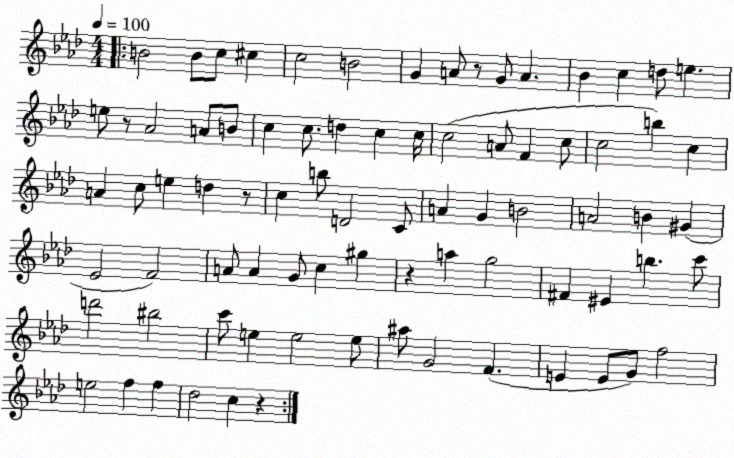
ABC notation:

X:1
T:
M:4/4
L:1/8
Q:1/4=100
K:Ab
|: =B4 =B c ^c2 | c4 =B4 | G2 =A z G =A3 | B2 c2 =d =e3 |
=e z A4 =A =B | c2 c3/2 =d2 c2 c/2 | (c4 =A F2 c | c4 =b2) c2 |
=A2 c =e2 =d2 z | c2 =b =D4 C | =A2 G2 =B4 | =A4 =B2 (^G2 |
E4 F4) | =A =A2 G c2 ^g2 | z2 =a2 g4 | ^F2 ^E2 =b3 c' |
=d'4 ^b4 | c' =e2 =e4 =e | ^a G4 (F3 | =E2 =E G) f4 |
=e4 f2 f2 | d4 c2 z2 :|